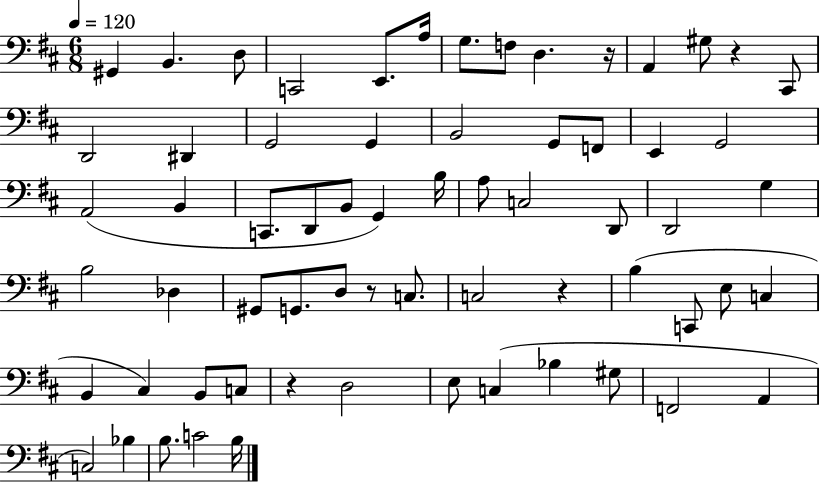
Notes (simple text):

G#2/q B2/q. D3/e C2/h E2/e. A3/s G3/e. F3/e D3/q. R/s A2/q G#3/e R/q C#2/e D2/h D#2/q G2/h G2/q B2/h G2/e F2/e E2/q G2/h A2/h B2/q C2/e. D2/e B2/e G2/q B3/s A3/e C3/h D2/e D2/h G3/q B3/h Db3/q G#2/e G2/e. D3/e R/e C3/e. C3/h R/q B3/q C2/e E3/e C3/q B2/q C#3/q B2/e C3/e R/q D3/h E3/e C3/q Bb3/q G#3/e F2/h A2/q C3/h Bb3/q B3/e. C4/h B3/s